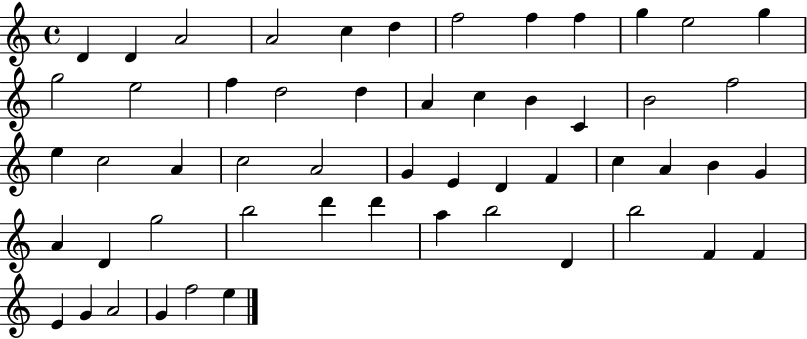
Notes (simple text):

D4/q D4/q A4/h A4/h C5/q D5/q F5/h F5/q F5/q G5/q E5/h G5/q G5/h E5/h F5/q D5/h D5/q A4/q C5/q B4/q C4/q B4/h F5/h E5/q C5/h A4/q C5/h A4/h G4/q E4/q D4/q F4/q C5/q A4/q B4/q G4/q A4/q D4/q G5/h B5/h D6/q D6/q A5/q B5/h D4/q B5/h F4/q F4/q E4/q G4/q A4/h G4/q F5/h E5/q